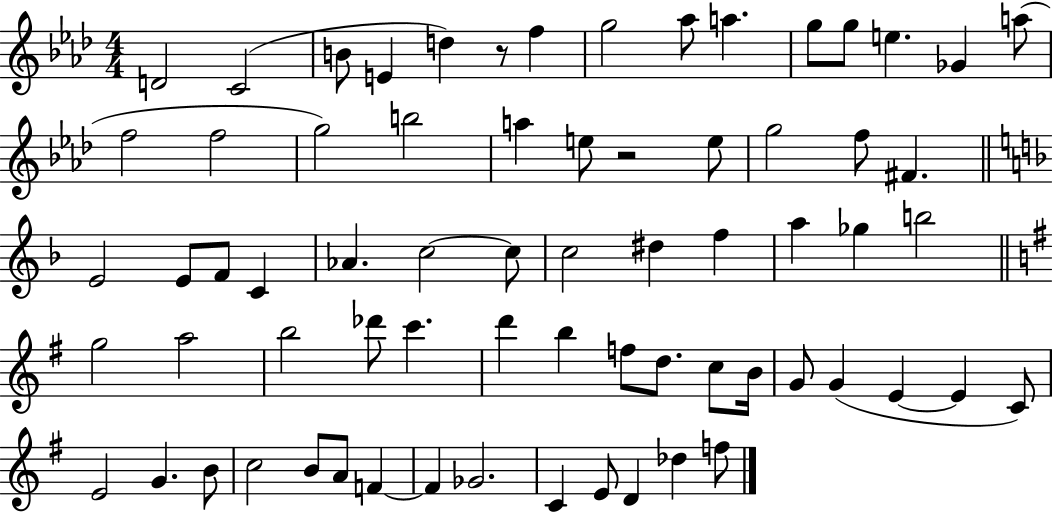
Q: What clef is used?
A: treble